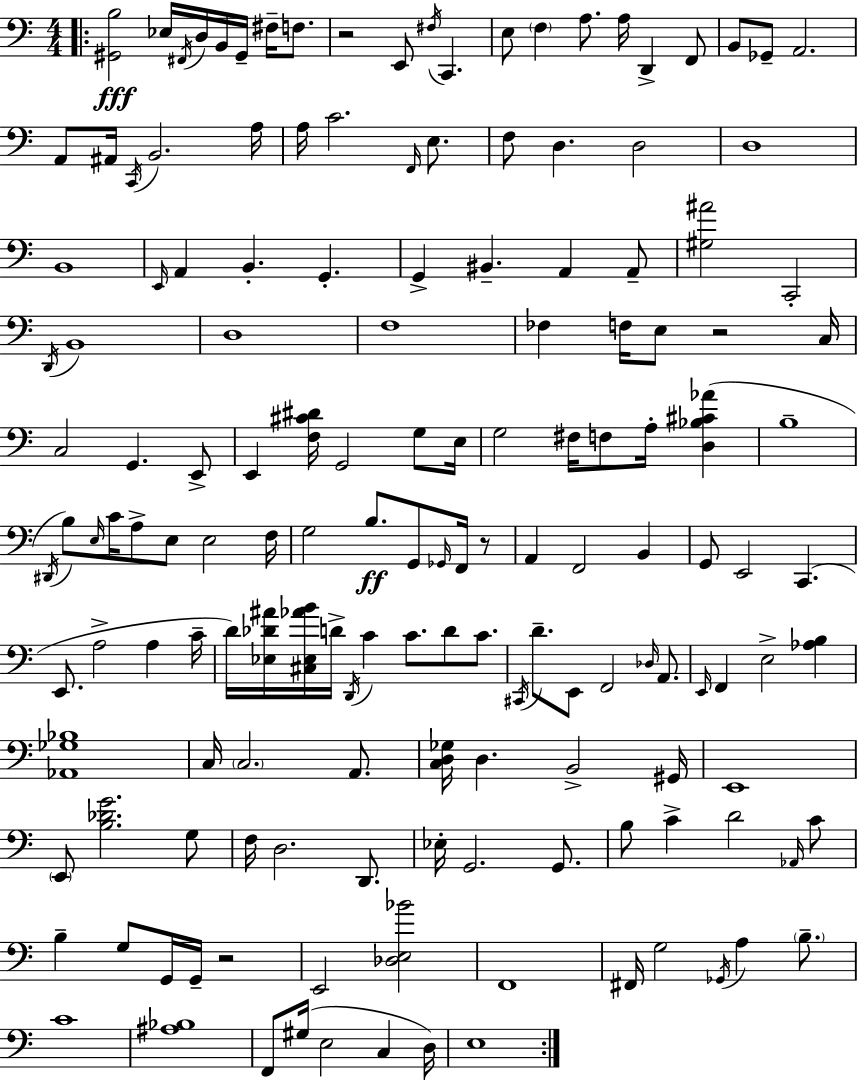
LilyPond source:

{
  \clef bass
  \numericTimeSignature
  \time 4/4
  \key a \minor
  \repeat volta 2 { \bar ".|:" <gis, b>2\fff ees16 \acciaccatura { fis,16 } d16 b,16 gis,16-- fis16-- f8. | r2 e,8 \acciaccatura { fis16 } c,4. | e8 \parenthesize f4 a8. a16 d,4-> f,8 | b,8 ges,8-- a,2. | \break a,8 ais,16 \acciaccatura { c,16 } b,2. a16 | a16 c'2. \grace { f,16 } e8. | f8 d4. d2 | d1 | \break b,1 | \grace { e,16 } a,4 b,4.-. g,4.-. | g,4-> bis,4.-- a,4 a,8-- | <gis ais'>2 c,2-. | \break \acciaccatura { d,16 } b,1 | d1 | f1 | fes4 f16 e8 r2 c16 | \break c2 g,4. e,8-> | e,4 <f cis' dis'>16 g,2 g8 e16 | g2 fis16 f8 a16-. <d bes cis' aes'>4( | b1-- | \break \acciaccatura { dis,16 }) b8 \grace { e16 } c'16 a8-> e8 e2 f16 | g2 b8.\ff g,8 \grace { ges,16 } f,16 r8 | a,4 f,2 b,4 | g,8 e,2 c,4.( | \break e,8. a2-> a4 c'16-- | d'16) <ees des' ais'>16 <cis ees aes' b'>16 d'16-> \acciaccatura { d,16 } c'4 c'8. d'8 c'8. | \acciaccatura { cis,16 } d'8.-- e,8 f,2 \grace { des16 } a,8. | \grace { e,16 } f,4 e2-> <aes b>4 | \break <aes, ges bes>1 | c16 \parenthesize c2. a,8. | <c d ges>16 d4. b,2-> gis,16 | e,1 | \break \parenthesize e,8 <b des' g'>2. g8 | f16 d2. d,8. | ees16-. g,2. g,8. | b8 c'4-> d'2 \grace { aes,16 } c'8 | \break b4-- g8 g,16 g,16-- r2 | e,2 <des e bes'>2 | f,1 | fis,16 g2 \acciaccatura { ges,16 } a4 \parenthesize b8.-- | \break c'1 | <ais bes>1 | f,8 gis16( e2 c4 d16) | e1 | \break }
}